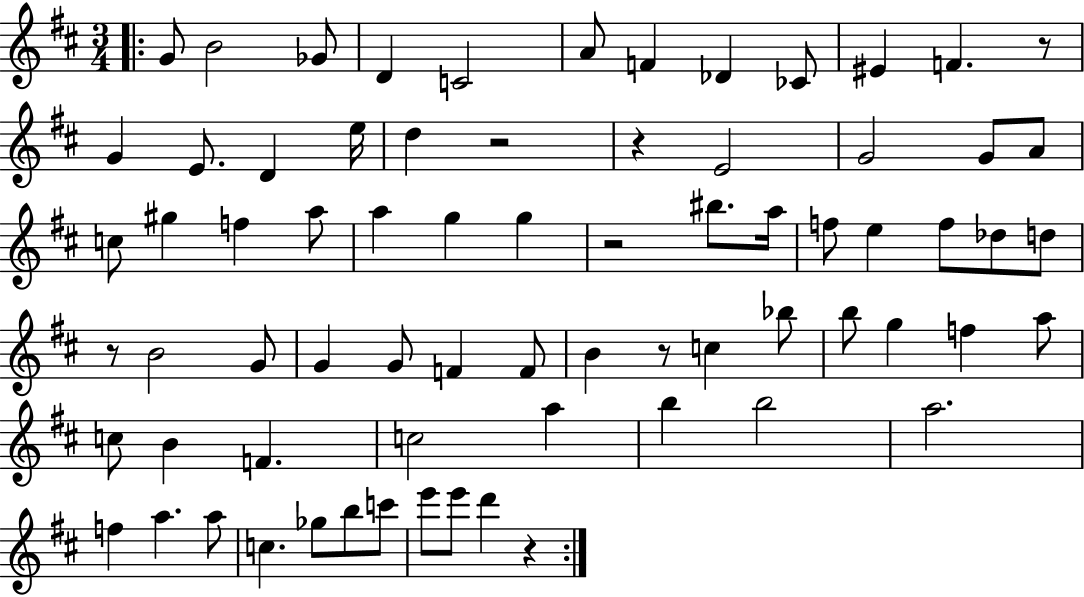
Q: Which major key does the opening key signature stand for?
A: D major